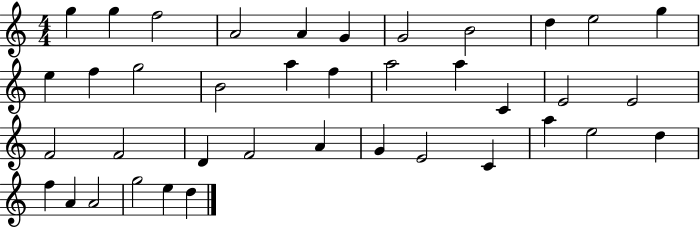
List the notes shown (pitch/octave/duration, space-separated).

G5/q G5/q F5/h A4/h A4/q G4/q G4/h B4/h D5/q E5/h G5/q E5/q F5/q G5/h B4/h A5/q F5/q A5/h A5/q C4/q E4/h E4/h F4/h F4/h D4/q F4/h A4/q G4/q E4/h C4/q A5/q E5/h D5/q F5/q A4/q A4/h G5/h E5/q D5/q